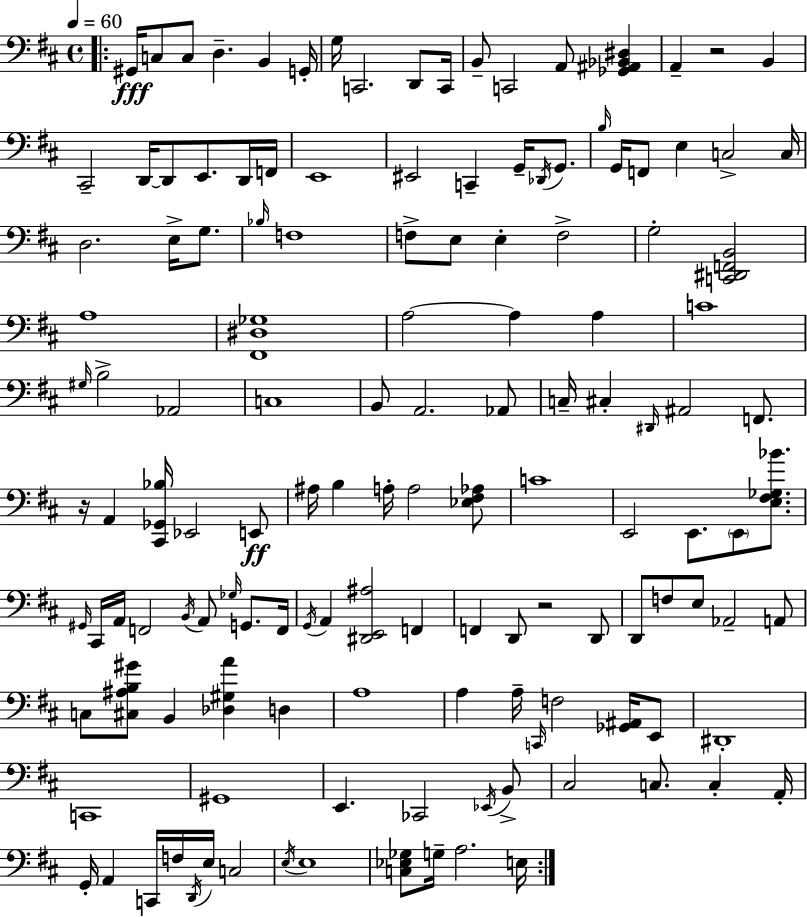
{
  \clef bass
  \time 4/4
  \defaultTimeSignature
  \key d \major
  \tempo 4 = 60
  \repeat volta 2 { \bar ".|:" gis,16\fff c8 c8 d4.-- b,4 g,16-. | g16 c,2. d,8 c,16 | b,8-- c,2 a,8 <ges, ais, bes, dis>4 | a,4-- r2 b,4 | \break cis,2-- d,16~ d,8 e,8. d,16 f,16 | e,1 | eis,2 c,4-- g,16-- \acciaccatura { des,16 } g,8. | \grace { b16 } g,16 f,8 e4 c2-> c16 | \break d2. e16-> g8. | \grace { bes16 } f1 | f8-> e8 e4-. f2-> | g2-. <c, dis, f, b,>2 | \break a1 | <fis, dis ges>1 | a2~ a4 a4 | c'1 | \break \grace { gis16 } b2-> aes,2 | c1 | b,8 a,2. aes,8 | c16-- cis4-. \grace { dis,16 } ais,2 f,8. | \break r16 a,4 <cis, ges, bes>16 ees,2 e,8\ff | ais16 b4 a16-. a2 <ees fis aes>8 | c'1 | e,2 e,8. \parenthesize e,8 <e fis ges bes'>8. | \break \grace { gis,16 } cis,16 a,16 f,2 \acciaccatura { b,16 } a,8 \grace { ges16 } g,8. f,16 | \acciaccatura { g,16 } a,4 <dis, e, ais>2 f,4 | f,4 d,8 r2 d,8 | d,8 f8 e8 aes,2-- a,8 | \break c8 <cis ais b gis'>8 b,4 <des gis a'>4 d4 | a1 | a4 a16-- \grace { c,16 } f2 <ges, ais,>16 e,8 | dis,1-. | \break c,1 | gis,1 | e,4. ces,2 \acciaccatura { ees,16 } b,8-> | cis2 c8. c4-. a,16-. | \break g,16-. a,4 c,16 f16 \acciaccatura { d,16 } e16 c2 | \acciaccatura { e16 } e1 | <c ees ges>8 g16-- a2. e16 | }
}